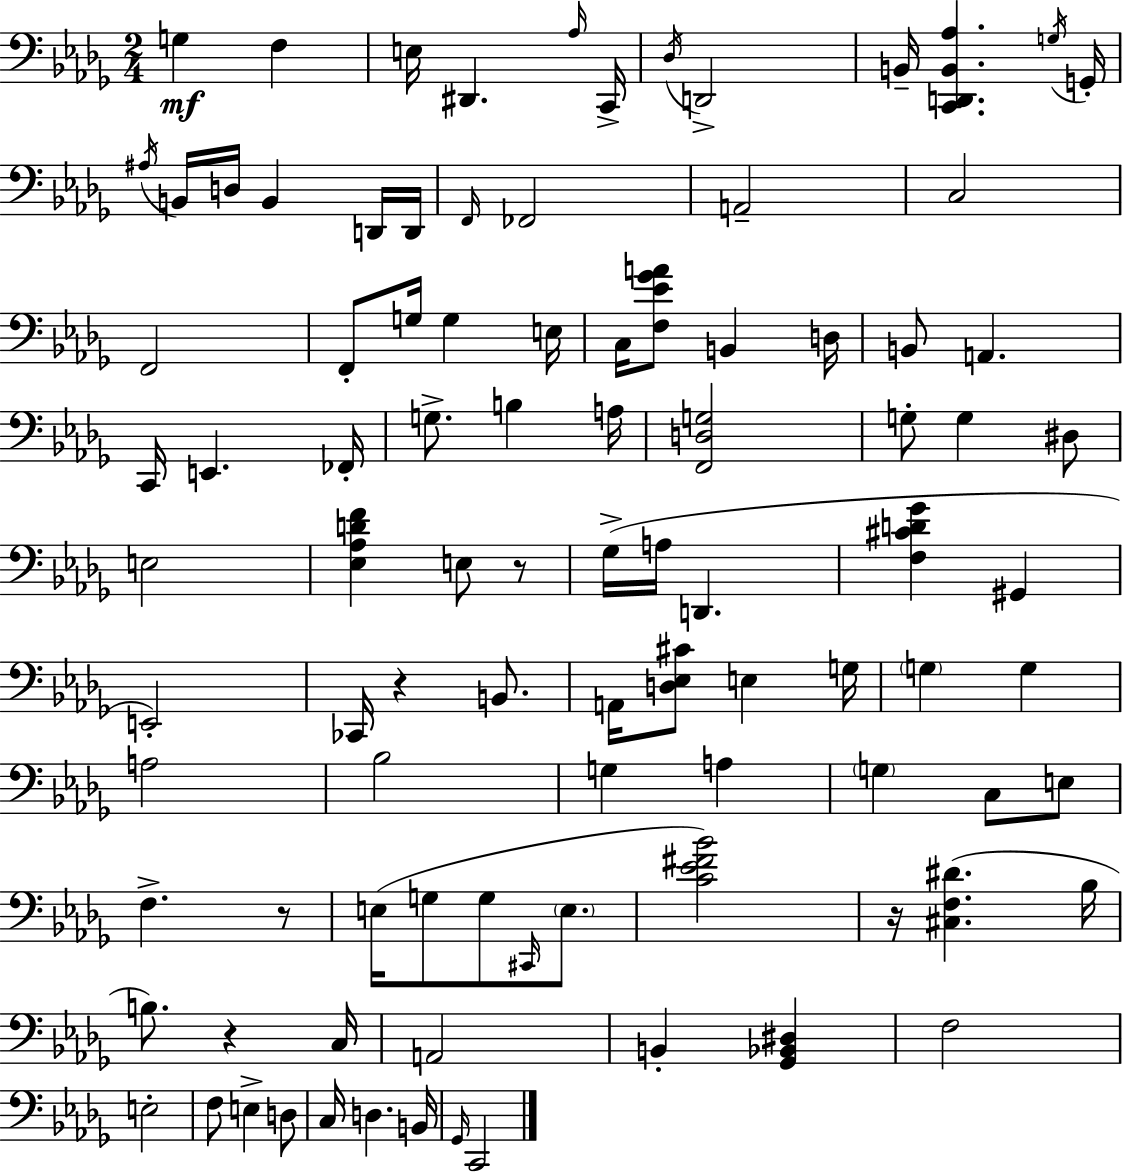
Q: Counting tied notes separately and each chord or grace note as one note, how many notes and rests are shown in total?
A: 96